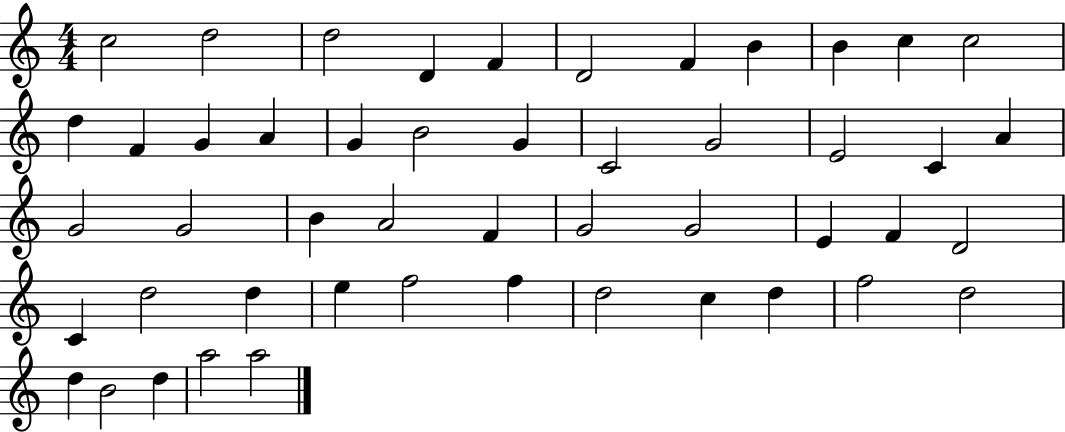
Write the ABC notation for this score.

X:1
T:
M:4/4
L:1/8
K:C
c4 d4 | d4 D2 F2 | D4 F2 B2 | B2 c2 c4 |
d2 F2 G2 A2 | G2 B4 G2 | C4 G4 | E4 C2 A2 |
G4 G4 | B2 A4 F2 | G4 G4 | E2 F2 D4 |
C2 d4 d2 | e2 f4 f2 | d4 c2 d2 | f4 d4 |
d2 B4 d2 | a4 a4 |]